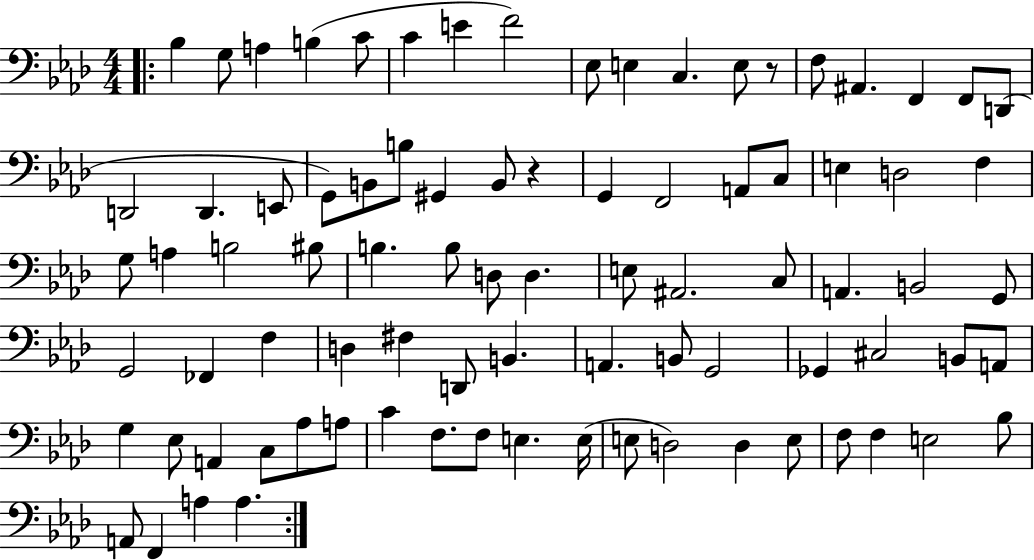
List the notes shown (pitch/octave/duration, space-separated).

Bb3/q G3/e A3/q B3/q C4/e C4/q E4/q F4/h Eb3/e E3/q C3/q. E3/e R/e F3/e A#2/q. F2/q F2/e D2/e D2/h D2/q. E2/e G2/e B2/e B3/e G#2/q B2/e R/q G2/q F2/h A2/e C3/e E3/q D3/h F3/q G3/e A3/q B3/h B#3/e B3/q. B3/e D3/e D3/q. E3/e A#2/h. C3/e A2/q. B2/h G2/e G2/h Fb2/q F3/q D3/q F#3/q D2/e B2/q. A2/q. B2/e G2/h Gb2/q C#3/h B2/e A2/e G3/q Eb3/e A2/q C3/e Ab3/e A3/e C4/q F3/e. F3/e E3/q. E3/s E3/e D3/h D3/q E3/e F3/e F3/q E3/h Bb3/e A2/e F2/q A3/q A3/q.